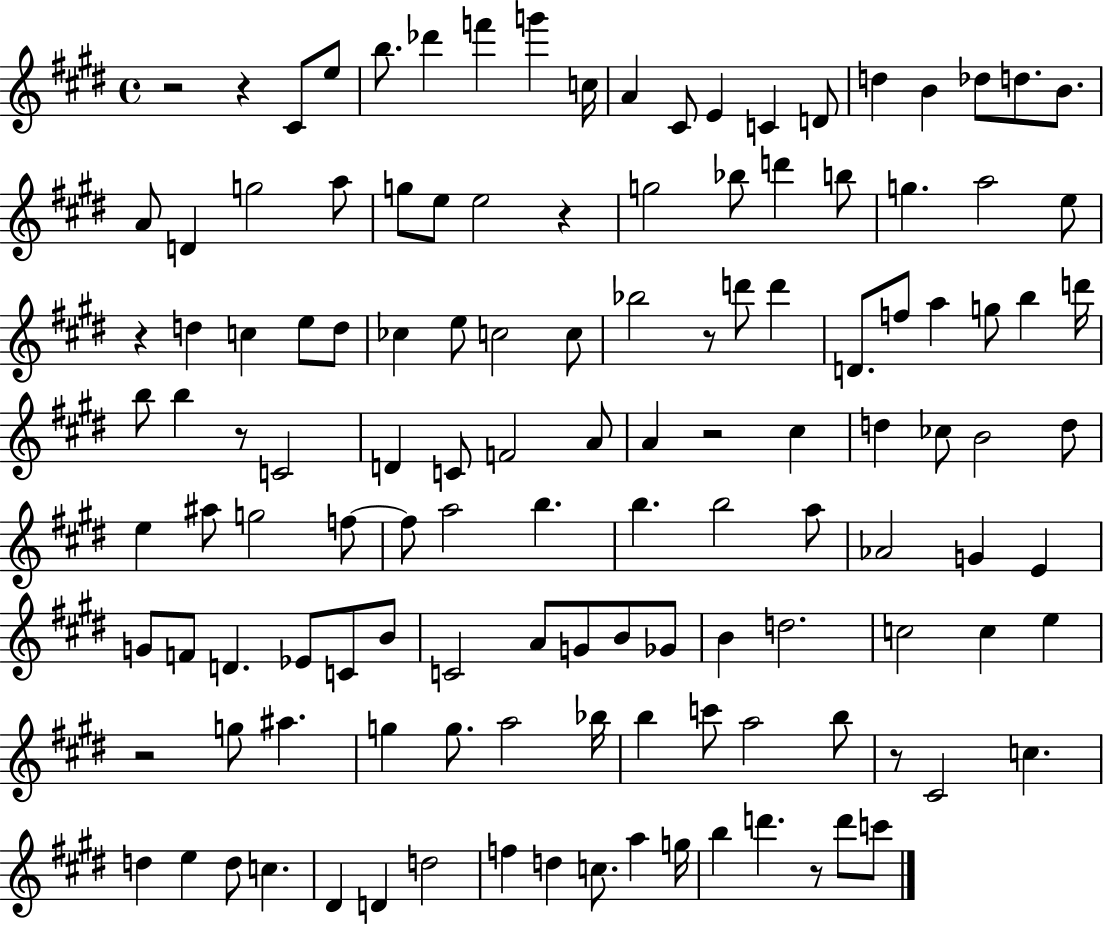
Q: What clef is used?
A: treble